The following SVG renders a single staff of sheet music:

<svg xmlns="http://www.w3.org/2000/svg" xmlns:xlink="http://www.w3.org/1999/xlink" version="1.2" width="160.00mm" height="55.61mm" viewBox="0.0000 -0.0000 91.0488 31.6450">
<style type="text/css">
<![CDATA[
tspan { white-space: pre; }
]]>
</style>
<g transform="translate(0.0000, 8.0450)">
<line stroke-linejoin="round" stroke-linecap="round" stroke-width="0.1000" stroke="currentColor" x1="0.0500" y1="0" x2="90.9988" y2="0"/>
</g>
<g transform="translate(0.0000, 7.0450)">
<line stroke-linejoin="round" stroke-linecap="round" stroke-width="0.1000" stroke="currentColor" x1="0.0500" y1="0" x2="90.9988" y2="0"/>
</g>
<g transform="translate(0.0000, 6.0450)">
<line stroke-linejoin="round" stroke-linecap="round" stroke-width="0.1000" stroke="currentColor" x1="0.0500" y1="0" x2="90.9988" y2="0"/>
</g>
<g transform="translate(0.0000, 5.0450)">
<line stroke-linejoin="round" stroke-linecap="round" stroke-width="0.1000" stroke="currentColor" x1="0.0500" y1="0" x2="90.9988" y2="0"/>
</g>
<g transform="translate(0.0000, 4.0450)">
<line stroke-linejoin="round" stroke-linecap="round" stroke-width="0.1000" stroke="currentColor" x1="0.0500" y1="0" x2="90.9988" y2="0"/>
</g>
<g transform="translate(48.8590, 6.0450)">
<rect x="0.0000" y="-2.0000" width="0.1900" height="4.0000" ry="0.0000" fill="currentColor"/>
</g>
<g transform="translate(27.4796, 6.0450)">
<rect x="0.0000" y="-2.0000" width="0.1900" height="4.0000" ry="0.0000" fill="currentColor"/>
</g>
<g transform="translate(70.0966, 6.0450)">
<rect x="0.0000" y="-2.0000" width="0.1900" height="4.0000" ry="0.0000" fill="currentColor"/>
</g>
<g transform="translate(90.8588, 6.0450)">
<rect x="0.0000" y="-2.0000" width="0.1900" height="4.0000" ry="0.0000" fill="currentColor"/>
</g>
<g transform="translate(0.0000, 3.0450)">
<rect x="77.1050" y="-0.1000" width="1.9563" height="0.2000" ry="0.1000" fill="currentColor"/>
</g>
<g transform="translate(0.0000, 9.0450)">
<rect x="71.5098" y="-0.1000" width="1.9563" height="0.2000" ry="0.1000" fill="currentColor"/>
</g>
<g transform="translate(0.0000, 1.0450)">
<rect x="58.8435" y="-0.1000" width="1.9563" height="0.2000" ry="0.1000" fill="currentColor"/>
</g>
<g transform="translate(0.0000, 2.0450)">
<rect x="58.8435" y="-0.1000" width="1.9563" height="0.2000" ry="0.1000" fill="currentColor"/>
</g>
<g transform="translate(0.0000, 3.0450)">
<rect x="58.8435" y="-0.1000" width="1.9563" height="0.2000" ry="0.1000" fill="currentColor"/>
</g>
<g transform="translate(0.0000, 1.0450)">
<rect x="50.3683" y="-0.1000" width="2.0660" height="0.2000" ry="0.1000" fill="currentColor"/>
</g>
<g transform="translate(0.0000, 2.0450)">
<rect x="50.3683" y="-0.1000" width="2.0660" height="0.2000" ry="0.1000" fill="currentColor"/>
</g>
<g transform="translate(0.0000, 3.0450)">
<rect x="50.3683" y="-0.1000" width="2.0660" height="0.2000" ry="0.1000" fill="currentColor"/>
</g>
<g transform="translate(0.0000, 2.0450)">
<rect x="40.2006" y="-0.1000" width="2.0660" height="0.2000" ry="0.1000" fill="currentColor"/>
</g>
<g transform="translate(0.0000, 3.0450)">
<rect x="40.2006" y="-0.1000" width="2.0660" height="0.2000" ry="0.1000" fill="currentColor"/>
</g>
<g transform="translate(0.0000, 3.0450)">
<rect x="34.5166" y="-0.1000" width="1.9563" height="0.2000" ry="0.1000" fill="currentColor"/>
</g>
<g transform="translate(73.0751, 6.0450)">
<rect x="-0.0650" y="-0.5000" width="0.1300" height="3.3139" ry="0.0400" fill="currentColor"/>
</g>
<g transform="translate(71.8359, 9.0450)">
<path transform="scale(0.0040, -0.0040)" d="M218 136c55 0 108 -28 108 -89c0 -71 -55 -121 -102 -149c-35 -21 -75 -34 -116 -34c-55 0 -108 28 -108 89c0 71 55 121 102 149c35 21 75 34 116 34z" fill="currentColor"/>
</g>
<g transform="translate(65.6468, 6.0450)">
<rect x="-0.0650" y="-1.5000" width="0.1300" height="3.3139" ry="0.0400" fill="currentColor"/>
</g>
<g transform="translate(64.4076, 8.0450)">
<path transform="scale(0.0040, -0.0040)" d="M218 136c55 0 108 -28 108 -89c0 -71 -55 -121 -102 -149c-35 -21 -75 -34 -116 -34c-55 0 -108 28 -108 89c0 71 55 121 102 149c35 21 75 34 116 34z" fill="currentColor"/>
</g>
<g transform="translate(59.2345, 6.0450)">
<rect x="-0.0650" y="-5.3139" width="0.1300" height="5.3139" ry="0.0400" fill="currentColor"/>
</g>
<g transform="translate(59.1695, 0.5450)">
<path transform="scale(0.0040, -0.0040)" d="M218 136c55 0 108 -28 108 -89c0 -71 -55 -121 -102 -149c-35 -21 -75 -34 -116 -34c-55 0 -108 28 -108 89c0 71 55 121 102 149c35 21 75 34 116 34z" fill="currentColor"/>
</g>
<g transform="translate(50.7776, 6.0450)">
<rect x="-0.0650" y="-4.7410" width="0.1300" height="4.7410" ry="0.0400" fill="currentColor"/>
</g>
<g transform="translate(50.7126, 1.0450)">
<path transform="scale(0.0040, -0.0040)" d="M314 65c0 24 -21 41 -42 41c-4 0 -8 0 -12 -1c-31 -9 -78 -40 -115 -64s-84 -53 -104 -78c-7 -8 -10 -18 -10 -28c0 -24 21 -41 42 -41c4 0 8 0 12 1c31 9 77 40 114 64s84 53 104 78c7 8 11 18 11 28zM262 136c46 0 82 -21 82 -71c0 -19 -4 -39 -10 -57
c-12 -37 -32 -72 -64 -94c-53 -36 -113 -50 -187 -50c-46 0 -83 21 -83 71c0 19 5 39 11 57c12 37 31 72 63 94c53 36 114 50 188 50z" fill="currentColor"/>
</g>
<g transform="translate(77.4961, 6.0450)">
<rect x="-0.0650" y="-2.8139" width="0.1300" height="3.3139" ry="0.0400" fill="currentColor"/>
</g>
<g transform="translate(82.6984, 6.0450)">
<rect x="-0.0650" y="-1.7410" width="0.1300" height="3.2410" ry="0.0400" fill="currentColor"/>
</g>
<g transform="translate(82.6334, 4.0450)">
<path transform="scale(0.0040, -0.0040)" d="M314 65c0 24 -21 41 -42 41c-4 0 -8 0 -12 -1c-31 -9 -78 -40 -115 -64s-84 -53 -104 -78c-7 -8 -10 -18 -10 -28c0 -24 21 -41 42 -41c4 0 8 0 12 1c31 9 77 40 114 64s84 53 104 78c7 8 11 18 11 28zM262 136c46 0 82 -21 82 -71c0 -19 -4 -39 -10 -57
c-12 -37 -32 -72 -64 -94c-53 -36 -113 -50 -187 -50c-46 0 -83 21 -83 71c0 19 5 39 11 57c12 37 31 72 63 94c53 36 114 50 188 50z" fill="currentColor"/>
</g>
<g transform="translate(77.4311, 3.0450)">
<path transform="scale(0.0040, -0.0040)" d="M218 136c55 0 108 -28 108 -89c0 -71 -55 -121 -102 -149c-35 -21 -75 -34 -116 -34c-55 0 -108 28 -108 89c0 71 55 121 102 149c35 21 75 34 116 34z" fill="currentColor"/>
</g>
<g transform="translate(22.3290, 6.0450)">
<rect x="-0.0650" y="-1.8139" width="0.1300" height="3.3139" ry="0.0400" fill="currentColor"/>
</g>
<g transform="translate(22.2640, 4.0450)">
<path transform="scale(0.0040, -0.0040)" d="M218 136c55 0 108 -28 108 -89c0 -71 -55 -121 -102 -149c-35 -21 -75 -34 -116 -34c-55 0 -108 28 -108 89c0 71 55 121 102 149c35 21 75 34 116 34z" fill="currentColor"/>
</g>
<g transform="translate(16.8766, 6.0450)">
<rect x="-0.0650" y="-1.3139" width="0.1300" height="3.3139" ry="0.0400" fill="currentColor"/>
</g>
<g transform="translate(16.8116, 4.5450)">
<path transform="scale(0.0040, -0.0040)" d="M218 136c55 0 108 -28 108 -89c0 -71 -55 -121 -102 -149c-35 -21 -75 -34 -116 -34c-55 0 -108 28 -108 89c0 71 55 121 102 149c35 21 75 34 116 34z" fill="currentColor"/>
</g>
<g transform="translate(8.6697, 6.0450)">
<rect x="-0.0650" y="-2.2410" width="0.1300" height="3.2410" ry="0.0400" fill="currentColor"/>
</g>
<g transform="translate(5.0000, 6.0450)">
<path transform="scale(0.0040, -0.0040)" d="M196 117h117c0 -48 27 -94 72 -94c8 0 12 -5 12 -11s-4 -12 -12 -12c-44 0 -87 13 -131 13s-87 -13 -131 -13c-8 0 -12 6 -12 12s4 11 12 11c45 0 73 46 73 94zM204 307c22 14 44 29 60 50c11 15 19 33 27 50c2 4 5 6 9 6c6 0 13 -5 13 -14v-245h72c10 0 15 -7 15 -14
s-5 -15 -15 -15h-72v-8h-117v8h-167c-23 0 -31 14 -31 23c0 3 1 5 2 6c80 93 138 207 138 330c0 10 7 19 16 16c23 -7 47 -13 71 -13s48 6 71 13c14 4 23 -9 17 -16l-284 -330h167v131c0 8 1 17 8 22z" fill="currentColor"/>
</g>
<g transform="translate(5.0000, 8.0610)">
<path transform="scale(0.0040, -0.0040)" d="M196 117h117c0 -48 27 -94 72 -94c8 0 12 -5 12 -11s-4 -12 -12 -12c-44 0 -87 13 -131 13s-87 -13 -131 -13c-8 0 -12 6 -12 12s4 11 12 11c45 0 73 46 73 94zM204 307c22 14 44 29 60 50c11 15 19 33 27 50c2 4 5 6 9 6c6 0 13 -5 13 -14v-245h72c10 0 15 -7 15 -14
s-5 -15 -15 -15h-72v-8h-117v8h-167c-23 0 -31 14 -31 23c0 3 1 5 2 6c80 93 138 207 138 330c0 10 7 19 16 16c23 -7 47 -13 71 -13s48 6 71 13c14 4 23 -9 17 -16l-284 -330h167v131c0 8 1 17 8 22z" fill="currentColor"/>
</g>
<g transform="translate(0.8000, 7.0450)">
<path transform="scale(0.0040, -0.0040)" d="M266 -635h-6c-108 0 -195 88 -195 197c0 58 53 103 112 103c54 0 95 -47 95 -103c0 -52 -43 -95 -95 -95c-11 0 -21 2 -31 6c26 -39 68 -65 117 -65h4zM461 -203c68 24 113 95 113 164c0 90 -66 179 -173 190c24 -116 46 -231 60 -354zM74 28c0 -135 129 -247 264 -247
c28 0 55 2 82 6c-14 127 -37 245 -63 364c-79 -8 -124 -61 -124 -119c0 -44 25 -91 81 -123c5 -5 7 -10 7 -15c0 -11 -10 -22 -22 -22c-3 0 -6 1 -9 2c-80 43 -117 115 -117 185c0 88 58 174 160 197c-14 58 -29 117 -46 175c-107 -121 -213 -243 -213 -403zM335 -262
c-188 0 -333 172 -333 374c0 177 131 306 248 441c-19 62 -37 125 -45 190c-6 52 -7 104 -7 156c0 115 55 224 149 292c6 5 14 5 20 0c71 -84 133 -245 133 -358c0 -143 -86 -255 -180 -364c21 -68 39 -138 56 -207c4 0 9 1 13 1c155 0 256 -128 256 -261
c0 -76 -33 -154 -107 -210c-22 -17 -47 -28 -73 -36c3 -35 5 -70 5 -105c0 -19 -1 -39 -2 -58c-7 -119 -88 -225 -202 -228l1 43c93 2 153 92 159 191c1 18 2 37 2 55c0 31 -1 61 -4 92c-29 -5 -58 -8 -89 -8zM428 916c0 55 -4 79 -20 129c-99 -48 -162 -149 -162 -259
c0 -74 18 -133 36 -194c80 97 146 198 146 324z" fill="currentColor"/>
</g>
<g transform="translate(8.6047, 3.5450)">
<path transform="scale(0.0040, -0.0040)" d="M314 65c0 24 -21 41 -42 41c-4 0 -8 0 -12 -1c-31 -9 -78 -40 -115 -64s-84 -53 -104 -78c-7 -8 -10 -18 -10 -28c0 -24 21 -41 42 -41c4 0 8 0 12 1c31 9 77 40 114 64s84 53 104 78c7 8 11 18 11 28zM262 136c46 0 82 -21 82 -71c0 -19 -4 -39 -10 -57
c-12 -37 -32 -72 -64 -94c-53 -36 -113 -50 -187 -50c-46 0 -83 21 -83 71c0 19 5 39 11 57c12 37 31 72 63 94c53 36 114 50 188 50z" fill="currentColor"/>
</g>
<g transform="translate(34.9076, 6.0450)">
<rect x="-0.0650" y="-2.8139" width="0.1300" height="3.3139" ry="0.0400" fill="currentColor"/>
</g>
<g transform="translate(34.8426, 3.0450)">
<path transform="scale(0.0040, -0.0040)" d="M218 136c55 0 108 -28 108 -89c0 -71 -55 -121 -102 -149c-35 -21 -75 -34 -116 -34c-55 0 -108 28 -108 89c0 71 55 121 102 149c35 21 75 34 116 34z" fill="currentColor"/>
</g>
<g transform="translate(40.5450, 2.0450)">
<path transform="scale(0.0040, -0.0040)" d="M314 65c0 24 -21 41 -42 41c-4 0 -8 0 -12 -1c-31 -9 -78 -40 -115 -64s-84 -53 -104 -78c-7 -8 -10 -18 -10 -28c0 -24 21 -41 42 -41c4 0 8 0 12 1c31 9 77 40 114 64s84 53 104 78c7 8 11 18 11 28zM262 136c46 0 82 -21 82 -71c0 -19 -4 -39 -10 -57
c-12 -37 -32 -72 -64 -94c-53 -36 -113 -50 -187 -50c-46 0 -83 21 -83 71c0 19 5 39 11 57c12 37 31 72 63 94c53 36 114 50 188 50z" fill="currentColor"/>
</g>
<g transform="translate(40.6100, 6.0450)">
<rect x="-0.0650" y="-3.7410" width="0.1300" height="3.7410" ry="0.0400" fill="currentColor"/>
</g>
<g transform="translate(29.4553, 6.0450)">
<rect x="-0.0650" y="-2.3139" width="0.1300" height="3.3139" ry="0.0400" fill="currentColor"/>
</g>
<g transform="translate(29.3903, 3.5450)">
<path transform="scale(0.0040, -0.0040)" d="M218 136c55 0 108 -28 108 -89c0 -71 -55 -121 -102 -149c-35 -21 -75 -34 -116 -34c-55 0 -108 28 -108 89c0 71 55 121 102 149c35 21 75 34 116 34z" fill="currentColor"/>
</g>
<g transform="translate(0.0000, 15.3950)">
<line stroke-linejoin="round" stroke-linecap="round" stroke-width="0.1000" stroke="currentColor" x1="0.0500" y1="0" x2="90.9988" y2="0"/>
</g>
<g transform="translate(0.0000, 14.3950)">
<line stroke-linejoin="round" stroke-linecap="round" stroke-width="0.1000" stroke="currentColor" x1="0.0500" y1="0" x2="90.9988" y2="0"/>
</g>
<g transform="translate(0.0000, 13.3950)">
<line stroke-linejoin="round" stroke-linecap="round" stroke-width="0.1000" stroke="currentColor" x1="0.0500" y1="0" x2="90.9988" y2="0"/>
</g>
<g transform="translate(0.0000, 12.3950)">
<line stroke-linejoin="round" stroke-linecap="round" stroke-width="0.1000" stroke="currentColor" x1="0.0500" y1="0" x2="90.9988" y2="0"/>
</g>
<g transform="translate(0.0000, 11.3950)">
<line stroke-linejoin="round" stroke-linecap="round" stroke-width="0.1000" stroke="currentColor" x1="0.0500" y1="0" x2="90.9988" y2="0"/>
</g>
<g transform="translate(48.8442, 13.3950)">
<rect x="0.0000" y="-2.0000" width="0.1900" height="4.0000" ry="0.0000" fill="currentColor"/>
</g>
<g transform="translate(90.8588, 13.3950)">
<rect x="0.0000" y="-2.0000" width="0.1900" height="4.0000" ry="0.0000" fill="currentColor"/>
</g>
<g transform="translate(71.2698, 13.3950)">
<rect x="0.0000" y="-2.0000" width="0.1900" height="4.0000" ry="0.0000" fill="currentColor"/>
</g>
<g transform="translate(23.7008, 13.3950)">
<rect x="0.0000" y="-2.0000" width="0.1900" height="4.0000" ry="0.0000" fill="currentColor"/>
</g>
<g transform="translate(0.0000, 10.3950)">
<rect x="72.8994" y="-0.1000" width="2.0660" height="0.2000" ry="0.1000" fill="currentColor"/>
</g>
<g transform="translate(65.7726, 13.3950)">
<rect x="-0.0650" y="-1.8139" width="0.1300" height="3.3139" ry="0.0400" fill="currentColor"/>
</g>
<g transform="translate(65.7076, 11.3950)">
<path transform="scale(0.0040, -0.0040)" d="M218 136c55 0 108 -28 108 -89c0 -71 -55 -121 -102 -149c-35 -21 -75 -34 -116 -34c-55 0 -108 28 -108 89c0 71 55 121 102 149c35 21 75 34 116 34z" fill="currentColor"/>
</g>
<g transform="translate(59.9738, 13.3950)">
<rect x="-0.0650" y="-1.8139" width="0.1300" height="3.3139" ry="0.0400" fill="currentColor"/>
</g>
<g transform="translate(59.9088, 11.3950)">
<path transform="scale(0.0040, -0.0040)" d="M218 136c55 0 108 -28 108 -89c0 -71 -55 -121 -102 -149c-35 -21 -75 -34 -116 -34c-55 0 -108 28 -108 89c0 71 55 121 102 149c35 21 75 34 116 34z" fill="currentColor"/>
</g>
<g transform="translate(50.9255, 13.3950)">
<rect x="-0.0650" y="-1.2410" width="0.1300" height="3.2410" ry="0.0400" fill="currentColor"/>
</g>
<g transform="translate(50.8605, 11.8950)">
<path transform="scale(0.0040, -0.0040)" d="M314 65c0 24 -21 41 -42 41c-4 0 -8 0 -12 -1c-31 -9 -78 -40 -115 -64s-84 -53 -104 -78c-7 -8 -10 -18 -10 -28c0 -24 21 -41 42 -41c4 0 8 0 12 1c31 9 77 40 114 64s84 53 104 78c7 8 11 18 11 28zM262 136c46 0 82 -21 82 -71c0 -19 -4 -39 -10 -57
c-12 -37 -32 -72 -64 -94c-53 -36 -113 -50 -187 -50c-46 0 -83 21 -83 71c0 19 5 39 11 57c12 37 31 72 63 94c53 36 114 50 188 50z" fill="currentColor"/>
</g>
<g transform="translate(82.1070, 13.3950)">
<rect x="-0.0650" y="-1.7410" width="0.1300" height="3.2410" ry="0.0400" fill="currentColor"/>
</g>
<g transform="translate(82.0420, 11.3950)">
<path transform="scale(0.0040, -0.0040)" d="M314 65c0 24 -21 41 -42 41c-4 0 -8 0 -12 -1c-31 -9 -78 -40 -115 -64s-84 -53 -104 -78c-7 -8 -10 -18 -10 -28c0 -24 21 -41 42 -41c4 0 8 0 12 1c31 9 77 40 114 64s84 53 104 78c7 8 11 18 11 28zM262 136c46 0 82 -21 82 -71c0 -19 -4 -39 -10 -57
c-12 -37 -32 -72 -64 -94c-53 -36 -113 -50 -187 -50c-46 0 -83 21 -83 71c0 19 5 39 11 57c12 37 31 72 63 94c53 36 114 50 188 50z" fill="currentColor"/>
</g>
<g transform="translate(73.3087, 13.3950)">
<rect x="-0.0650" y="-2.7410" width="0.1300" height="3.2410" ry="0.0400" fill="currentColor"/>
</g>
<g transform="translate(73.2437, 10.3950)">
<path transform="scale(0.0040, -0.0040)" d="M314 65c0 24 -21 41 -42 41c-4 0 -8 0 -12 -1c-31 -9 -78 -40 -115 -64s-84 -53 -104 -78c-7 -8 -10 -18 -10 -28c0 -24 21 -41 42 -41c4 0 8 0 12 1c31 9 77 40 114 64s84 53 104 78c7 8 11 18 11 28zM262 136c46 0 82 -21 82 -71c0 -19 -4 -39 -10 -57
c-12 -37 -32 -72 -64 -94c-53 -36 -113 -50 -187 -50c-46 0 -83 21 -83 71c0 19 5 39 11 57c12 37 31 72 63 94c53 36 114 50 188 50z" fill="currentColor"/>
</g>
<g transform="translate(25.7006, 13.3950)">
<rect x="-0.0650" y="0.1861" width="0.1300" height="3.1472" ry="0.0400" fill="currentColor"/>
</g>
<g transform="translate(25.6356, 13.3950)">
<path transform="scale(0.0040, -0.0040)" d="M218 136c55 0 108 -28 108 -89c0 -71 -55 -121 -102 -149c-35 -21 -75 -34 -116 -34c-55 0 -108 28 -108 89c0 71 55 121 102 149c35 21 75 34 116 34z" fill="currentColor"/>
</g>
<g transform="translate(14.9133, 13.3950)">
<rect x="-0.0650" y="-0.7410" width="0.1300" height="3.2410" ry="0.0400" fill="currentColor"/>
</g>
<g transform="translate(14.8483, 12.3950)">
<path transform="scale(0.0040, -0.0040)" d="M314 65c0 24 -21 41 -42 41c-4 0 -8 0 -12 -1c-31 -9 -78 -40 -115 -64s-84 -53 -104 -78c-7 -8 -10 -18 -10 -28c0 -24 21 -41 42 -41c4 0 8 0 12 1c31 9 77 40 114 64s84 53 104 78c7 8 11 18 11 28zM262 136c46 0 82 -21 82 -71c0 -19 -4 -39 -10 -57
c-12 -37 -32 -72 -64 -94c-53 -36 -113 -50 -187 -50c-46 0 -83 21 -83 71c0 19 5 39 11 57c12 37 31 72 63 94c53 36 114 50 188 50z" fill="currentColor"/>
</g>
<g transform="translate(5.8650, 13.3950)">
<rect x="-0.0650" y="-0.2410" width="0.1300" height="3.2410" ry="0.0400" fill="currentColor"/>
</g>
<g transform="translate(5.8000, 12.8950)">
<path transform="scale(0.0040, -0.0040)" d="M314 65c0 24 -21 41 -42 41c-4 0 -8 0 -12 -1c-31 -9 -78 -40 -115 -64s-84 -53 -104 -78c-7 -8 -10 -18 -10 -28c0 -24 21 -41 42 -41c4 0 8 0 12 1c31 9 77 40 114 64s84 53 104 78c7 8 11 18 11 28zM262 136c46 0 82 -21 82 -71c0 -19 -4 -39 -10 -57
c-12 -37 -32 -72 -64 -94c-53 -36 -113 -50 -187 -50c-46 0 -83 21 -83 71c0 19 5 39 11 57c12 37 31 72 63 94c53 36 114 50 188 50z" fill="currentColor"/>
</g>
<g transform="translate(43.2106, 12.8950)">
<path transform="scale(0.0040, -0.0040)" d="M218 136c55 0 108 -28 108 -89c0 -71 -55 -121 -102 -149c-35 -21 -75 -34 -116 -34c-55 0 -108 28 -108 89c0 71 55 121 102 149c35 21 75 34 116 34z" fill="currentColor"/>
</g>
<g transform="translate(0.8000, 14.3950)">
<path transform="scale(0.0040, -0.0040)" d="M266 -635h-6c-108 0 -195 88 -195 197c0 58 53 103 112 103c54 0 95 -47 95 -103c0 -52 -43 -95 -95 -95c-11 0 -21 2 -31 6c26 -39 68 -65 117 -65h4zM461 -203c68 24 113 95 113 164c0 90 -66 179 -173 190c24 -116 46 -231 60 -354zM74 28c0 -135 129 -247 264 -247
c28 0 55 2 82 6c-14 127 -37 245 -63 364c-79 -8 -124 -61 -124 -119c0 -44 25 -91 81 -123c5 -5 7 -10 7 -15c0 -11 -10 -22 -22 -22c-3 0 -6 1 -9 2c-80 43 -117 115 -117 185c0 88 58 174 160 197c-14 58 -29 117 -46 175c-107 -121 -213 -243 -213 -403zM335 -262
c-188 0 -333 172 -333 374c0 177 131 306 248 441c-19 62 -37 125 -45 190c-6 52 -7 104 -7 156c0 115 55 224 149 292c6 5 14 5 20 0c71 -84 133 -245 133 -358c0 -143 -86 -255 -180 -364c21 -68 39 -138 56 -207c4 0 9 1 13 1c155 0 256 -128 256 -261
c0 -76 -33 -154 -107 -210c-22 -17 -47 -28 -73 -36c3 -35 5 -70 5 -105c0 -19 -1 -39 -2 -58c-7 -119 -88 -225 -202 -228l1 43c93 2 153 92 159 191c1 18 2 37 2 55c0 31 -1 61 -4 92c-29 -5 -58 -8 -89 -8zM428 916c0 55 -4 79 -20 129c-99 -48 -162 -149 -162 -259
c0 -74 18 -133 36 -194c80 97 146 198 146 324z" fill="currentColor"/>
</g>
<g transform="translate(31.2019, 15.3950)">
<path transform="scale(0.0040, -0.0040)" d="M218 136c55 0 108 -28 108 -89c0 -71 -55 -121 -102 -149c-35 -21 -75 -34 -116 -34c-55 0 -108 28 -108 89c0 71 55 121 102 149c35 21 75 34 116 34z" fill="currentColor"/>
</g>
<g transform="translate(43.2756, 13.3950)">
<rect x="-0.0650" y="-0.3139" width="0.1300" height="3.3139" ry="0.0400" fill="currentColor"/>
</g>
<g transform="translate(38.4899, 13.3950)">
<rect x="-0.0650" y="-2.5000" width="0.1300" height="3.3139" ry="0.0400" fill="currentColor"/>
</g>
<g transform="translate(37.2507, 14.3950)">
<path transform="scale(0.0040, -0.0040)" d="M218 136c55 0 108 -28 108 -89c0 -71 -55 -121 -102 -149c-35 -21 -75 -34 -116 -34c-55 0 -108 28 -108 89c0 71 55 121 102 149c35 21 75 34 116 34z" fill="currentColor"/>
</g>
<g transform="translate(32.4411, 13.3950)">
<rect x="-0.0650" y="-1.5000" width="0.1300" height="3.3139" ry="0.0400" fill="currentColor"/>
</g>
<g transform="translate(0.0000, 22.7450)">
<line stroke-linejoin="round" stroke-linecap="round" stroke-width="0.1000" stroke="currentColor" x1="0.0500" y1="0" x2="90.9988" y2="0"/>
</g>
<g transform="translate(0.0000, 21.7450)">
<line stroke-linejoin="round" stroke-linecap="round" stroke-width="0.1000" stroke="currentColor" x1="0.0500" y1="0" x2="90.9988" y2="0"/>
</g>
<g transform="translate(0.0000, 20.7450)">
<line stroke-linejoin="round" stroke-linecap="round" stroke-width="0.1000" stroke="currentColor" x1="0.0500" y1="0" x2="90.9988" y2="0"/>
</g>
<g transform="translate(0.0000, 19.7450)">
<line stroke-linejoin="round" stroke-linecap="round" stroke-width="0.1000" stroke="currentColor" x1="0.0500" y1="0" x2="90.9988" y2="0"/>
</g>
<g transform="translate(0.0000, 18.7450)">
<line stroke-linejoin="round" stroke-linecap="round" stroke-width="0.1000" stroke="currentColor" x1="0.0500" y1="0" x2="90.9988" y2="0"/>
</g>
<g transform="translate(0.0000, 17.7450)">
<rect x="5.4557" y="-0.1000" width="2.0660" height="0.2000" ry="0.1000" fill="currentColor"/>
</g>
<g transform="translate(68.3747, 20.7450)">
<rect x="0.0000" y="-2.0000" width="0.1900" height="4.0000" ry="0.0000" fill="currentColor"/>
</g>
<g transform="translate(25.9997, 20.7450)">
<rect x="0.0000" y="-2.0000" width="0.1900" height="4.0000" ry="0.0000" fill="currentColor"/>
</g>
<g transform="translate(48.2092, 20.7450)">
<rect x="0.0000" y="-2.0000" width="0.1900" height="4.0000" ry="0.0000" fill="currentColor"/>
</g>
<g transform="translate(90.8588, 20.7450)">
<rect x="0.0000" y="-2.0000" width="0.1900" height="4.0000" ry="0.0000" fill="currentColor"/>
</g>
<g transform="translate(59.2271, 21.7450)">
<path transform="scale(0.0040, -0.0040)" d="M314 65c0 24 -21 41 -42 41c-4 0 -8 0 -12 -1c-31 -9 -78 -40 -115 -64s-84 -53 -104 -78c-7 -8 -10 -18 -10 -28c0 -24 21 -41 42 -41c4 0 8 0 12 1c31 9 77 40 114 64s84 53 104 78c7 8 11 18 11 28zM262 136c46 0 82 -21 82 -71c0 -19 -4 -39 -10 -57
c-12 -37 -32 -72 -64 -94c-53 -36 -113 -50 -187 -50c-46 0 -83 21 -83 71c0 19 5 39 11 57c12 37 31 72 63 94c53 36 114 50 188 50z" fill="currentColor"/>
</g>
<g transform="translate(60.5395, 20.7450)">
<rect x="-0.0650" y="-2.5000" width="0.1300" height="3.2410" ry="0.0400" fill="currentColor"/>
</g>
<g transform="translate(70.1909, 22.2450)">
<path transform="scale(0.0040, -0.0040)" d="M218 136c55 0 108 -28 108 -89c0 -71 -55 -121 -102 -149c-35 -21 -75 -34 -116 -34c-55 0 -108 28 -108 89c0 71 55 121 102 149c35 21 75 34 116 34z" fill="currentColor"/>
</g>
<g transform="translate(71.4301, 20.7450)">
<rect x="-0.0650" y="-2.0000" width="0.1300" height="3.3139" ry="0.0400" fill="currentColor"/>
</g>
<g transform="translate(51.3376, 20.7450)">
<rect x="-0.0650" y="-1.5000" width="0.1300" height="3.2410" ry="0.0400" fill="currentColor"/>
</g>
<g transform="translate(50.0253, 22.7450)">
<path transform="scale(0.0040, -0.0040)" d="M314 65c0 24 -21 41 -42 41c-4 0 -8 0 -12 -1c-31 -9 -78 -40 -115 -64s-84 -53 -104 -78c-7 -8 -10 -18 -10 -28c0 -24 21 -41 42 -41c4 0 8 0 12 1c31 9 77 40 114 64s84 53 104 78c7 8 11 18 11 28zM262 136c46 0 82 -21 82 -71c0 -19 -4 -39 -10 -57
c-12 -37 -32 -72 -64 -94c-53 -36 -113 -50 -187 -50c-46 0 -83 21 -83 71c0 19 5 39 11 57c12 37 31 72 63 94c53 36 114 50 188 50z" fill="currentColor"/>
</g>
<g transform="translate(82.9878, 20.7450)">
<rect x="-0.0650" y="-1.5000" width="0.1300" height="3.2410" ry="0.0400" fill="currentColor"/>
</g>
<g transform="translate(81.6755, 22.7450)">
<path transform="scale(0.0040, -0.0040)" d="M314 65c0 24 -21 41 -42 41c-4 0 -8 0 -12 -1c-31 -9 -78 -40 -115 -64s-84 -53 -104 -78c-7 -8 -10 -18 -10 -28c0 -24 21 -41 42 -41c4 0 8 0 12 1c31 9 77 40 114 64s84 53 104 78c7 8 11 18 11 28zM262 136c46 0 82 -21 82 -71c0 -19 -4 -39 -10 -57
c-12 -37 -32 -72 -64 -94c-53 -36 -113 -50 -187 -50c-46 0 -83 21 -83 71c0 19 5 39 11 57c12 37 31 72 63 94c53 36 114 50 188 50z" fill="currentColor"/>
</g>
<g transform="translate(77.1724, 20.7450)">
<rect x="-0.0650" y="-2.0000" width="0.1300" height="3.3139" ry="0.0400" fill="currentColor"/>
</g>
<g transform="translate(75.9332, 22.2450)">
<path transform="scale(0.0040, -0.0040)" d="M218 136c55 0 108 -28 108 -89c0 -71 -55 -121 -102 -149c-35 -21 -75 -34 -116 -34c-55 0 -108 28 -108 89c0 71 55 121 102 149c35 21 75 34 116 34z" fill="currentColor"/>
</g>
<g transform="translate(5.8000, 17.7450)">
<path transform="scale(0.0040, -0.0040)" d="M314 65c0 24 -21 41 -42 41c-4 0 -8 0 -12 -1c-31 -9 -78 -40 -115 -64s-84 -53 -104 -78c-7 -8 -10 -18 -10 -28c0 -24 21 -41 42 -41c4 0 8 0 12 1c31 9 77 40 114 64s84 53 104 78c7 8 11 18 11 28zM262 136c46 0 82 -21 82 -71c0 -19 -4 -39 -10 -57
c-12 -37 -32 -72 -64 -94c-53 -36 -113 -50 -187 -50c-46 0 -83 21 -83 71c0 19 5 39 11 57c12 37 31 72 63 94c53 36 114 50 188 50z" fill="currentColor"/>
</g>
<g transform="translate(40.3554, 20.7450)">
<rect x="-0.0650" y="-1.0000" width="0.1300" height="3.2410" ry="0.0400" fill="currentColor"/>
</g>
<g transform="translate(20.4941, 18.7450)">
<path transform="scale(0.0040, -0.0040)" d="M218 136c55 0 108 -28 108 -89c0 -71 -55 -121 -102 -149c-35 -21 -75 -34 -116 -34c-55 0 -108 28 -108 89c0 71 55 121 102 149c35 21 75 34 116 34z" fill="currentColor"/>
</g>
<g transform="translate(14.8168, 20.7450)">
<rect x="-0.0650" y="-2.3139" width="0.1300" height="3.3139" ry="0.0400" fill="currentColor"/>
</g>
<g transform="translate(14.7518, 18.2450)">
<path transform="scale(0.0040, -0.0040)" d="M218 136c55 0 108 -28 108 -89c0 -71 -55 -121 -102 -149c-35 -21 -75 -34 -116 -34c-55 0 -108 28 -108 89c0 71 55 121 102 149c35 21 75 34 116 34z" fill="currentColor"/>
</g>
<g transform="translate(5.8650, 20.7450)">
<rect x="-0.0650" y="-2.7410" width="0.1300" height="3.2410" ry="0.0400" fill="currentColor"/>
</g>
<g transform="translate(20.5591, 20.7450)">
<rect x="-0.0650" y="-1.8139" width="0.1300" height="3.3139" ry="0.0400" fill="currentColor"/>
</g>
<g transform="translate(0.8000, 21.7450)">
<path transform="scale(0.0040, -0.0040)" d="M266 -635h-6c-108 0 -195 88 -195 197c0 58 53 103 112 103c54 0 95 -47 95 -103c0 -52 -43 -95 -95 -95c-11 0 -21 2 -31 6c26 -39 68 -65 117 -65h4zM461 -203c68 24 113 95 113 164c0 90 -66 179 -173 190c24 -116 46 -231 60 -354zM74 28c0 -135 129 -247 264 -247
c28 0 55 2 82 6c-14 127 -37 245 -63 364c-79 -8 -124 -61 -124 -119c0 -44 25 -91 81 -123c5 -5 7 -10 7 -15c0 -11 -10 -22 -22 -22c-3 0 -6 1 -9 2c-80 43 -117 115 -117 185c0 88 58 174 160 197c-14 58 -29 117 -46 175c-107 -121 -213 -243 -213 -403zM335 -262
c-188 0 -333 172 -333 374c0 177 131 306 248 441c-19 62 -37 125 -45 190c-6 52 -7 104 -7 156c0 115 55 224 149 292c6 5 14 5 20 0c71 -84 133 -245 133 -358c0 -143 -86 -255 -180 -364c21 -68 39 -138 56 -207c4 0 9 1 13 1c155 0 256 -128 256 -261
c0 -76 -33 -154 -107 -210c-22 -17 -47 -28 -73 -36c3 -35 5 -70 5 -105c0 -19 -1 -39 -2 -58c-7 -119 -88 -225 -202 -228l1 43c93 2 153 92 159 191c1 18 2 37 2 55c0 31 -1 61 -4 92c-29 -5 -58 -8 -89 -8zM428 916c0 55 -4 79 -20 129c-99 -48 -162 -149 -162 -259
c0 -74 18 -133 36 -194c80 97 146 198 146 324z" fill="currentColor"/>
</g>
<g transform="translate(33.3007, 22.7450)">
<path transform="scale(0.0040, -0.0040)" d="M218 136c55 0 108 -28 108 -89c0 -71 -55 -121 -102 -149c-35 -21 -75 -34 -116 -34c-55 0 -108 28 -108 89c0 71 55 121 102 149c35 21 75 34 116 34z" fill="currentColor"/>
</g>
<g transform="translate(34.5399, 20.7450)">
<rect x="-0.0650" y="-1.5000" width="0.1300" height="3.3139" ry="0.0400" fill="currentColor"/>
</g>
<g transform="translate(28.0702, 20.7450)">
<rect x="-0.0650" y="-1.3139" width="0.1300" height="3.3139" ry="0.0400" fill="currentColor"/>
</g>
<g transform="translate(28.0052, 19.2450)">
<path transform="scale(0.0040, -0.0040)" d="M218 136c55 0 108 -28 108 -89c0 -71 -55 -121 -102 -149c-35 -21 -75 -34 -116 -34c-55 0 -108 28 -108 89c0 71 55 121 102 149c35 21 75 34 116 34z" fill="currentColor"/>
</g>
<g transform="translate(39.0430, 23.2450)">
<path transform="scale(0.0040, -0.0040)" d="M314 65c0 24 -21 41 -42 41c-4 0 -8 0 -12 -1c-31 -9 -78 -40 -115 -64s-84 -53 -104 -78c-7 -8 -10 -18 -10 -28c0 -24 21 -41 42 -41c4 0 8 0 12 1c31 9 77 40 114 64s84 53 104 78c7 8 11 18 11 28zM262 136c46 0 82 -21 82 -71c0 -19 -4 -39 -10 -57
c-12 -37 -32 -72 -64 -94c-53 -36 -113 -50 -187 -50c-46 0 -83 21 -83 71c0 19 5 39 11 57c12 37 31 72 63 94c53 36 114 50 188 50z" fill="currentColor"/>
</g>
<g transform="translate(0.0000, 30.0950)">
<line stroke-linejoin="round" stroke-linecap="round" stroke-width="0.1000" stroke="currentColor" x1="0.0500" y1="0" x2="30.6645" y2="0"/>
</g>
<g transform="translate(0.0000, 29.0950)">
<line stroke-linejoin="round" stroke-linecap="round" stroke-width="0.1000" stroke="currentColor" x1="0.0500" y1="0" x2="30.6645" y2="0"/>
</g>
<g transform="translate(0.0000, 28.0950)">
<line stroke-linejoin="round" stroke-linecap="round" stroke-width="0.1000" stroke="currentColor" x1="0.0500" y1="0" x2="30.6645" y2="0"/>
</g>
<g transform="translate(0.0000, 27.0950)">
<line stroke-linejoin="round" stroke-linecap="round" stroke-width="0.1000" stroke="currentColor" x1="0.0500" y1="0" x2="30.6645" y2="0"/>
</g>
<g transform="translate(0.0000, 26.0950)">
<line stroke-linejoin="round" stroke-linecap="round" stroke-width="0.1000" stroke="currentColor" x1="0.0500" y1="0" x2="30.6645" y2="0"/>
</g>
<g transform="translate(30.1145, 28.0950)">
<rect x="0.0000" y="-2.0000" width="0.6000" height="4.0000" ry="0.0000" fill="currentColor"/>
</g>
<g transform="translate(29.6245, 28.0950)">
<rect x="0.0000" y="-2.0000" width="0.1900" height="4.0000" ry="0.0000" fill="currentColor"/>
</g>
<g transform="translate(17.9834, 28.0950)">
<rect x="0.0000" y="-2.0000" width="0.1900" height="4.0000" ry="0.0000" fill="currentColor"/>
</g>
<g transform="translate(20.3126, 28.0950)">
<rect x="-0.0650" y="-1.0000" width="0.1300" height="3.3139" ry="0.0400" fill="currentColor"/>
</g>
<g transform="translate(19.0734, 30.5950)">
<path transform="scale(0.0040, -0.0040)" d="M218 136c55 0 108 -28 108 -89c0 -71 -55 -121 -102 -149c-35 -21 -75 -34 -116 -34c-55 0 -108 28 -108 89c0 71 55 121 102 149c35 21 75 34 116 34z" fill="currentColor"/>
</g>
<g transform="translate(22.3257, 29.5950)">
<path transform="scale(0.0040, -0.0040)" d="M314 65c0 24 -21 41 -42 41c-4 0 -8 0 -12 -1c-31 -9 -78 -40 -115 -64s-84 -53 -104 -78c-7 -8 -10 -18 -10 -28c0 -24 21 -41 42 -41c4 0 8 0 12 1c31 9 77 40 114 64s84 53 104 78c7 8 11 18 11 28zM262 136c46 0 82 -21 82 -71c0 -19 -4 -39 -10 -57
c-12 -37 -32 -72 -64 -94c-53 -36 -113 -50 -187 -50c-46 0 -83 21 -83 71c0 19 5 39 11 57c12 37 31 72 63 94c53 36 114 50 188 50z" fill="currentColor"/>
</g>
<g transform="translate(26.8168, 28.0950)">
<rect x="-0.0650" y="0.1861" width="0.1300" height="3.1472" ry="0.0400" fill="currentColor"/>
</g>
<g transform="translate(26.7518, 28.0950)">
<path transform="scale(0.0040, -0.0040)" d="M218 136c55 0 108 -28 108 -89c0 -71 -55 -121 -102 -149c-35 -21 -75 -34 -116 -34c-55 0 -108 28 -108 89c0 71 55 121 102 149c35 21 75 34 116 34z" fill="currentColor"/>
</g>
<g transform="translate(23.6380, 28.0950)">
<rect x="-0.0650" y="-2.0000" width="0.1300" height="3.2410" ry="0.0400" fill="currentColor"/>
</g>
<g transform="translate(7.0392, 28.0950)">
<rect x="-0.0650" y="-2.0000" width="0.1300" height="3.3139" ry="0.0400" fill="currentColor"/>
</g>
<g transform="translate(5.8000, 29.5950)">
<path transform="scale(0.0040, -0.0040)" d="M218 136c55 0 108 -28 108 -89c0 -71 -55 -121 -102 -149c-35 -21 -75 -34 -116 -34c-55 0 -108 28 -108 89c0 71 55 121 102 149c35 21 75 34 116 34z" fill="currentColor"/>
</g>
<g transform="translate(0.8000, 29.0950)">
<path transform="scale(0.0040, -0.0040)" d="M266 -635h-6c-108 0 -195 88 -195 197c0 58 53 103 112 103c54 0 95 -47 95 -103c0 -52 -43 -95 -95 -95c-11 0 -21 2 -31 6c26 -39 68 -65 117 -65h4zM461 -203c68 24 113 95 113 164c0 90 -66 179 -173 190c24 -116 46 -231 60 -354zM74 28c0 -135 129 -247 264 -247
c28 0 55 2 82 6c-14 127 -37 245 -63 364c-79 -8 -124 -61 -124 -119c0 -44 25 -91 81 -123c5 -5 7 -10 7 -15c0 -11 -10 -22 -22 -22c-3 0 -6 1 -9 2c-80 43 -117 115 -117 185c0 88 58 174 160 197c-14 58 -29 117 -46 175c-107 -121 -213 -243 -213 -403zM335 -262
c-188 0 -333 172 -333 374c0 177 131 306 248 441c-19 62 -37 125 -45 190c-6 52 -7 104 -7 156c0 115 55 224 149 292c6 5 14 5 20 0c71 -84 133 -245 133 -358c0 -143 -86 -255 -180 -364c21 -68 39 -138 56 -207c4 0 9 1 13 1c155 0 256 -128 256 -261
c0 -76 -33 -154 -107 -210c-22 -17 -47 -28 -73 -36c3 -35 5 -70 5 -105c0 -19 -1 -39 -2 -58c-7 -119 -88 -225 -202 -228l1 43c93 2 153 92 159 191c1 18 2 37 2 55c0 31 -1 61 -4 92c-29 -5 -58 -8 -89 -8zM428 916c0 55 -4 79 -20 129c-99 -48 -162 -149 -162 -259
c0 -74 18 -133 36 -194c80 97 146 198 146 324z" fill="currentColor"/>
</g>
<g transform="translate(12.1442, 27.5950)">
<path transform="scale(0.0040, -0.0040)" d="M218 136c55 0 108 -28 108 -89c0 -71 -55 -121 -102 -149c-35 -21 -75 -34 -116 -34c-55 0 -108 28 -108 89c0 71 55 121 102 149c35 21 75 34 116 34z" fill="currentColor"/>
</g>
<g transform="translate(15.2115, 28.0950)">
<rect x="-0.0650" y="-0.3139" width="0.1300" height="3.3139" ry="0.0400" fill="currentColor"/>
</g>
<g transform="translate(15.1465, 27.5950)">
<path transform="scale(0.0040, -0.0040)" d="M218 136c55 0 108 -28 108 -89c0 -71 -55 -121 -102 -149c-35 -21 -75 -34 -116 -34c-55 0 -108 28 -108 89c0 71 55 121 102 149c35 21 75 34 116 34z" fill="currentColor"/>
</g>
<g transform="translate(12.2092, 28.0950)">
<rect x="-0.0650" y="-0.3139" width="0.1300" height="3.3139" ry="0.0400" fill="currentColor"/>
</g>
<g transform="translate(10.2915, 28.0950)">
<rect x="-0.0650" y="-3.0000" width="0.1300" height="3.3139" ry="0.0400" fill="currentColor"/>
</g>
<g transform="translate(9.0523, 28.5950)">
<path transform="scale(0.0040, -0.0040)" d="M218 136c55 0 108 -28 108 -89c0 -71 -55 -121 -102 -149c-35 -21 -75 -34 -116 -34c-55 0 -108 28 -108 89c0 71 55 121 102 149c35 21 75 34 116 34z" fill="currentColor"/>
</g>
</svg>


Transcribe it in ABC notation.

X:1
T:
M:4/4
L:1/8
K:C
g4 e2 f2 | g2 a2 c'4 | e'4 f'2 E2 | C2 a2 f4 |
c4 d4 | B2 E2 G2 c2 | e4 f2 f2 | a4 f4 |
a4 g2 f2 | e2 E2 D4 | E4 G4 | F2 F2 E4 |
F2 A2 c2 c2 | D2 F4 B2 |]